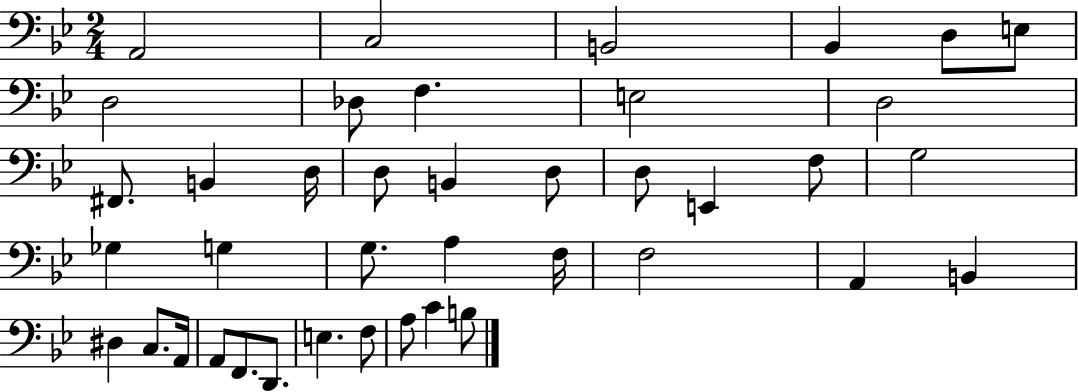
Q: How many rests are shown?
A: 0